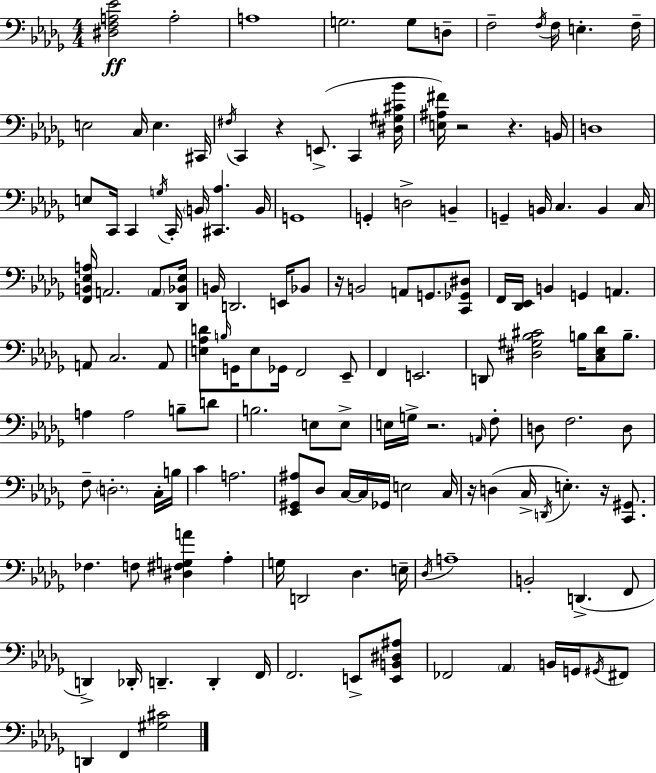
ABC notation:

X:1
T:
M:4/4
L:1/8
K:Bbm clef=bass
!ff![^D,F,=A,E]4 .=A,4 | =A,8 | =G,6 =G, !tenuto!=D, | !tenuto!F,4 {/F,/2} F,/2 .=E,3 !tenuto!F,/2 |
=E,4 C,/2 =E,3 ^C,,/2 | {/^F,/2} C,,2 z2 (!accent!=E,,3/2 C,,2 [^D,^G,^CB]/2 | [=E,^A,^F]/2) z4 z3 =B,,/2 | =D,8 |
=E, C,,/2 C,,2 {/=G,/2} .C,,/2 =B,,/2 [^C,,A,]3 =B,,/2 | =G,,8 | .=G,,2 !accent!=D,4 !tenuto!=B,,2 | !tenuto!=G,,2 =B,,/2 C,3 =B,,2 C,/2 |
[F,,=B,,E,=A,]/2 =A,,6 =A,, [D,,_B,,E,]/2 | =B,,/2 =D,,6 =E,,/2 _B,, | z/2 =B,,4 =A,, =G,,3/2 [C,,_G,,^D,] | F,,/2 [D,,E,,]/2 =B,,2 =G,,2 =A,,3 |
=A,, C,6 =A,, | [=E,A,=D] {=B,/2} =G,,/2 =E, _G,,/2 F,,4 !tenuto!_E,, | F,,2 =E,,6 | =D,, [^D,^G,B,^C]4 =B,/2 [=C,E,_D] !tenuto!=B,3/2 |
=A,2 =A,4 !tenuto!=B, =D | =B,6 =E, !accent!=E, | =E,/2 !accent!=G,/2 z6 {=A,,/2} .F, | =D, F,6 =D, |
!tenuto!F, .=D,6 .C,/2 =B,/2 | C2 =A,6 | [E,,^G,,^A,] D, C,/2- C,/2 _G,,/2 =E,4 C,/2 | z/2 (=D,2 !accent!C,/2 {/=D,,/2} .=E,3) z/2 [C,,^G,,]3/2 |
_F,3 =F, [^D,^F,=G,=A]2 ._A,2 | =G,/2 =D,,4 _D,3 !tenuto!=E,/2 | {/D,/2} !tenuto!=A,8 | .=B,,4 (!accent!=D,,3 F,, |
!accent!=D,,2) ._D,,/2 !tenuto!=D,,3 .=D,,2 F,,/2 | F,,6 !accent!=E,, [=E,,=B,,^D,^A,] | _F,,4 A,,2 =B,,/2 =G,,/2 {/^G,,/2} ^F,, | =D,,2 F,,2 [^G,^C]4 |]